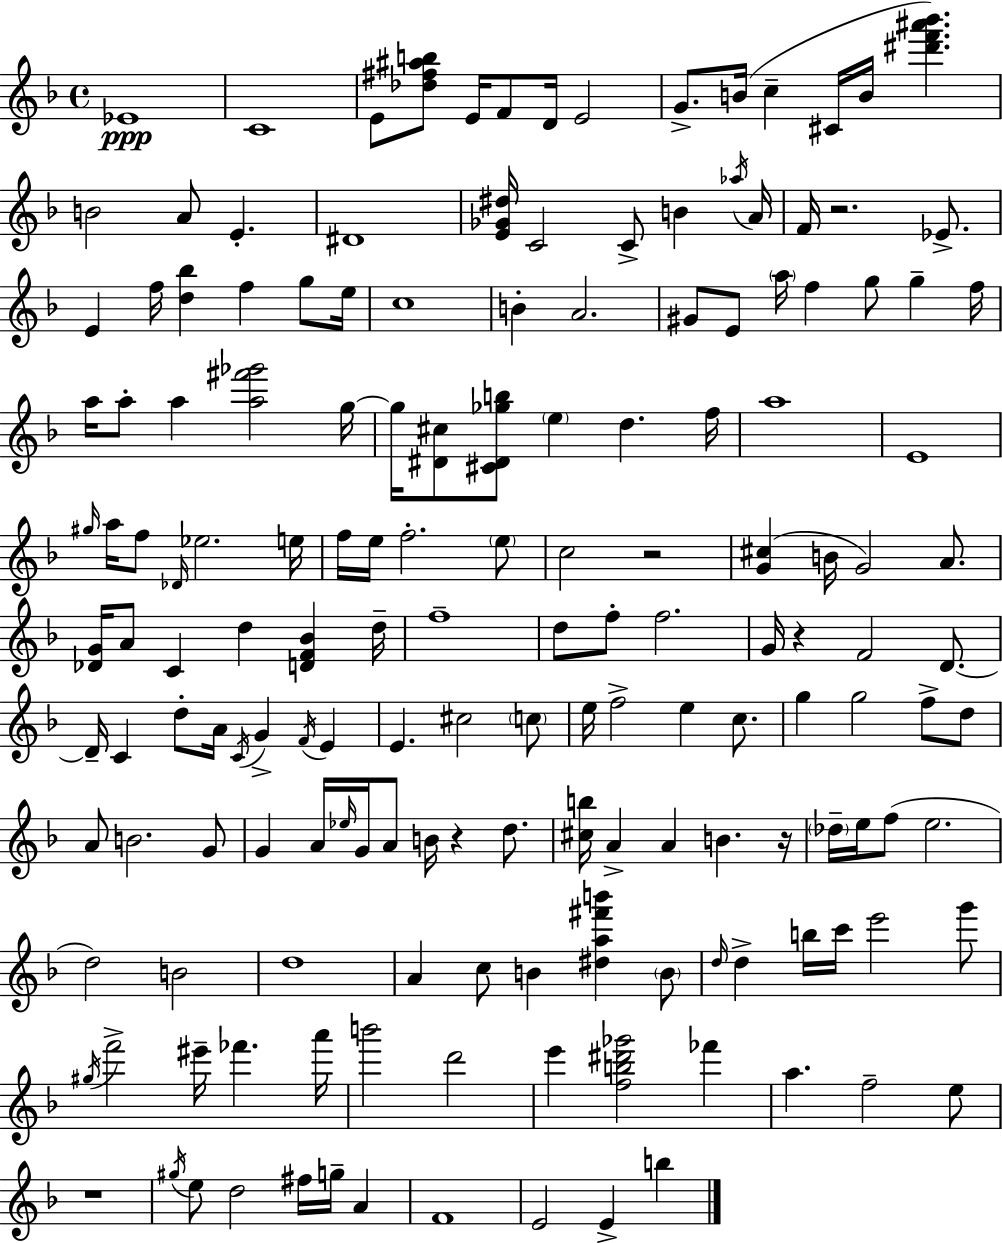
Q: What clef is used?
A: treble